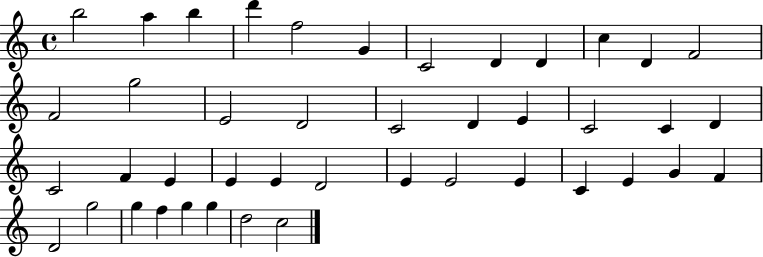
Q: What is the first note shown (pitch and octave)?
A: B5